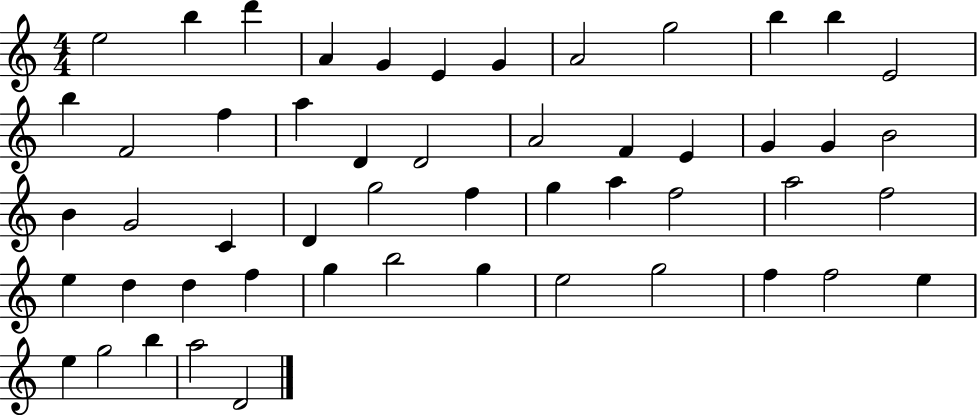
X:1
T:
M:4/4
L:1/8
K:C
e4 b2 d'2 | A2 G2 E2 G2 | A4 g4 | b2 b2 E4 |
b2 F4 f2 | a2 D2 D4 | A4 F2 E2 | G2 G2 B4 |
B2 G4 C2 | D2 g4 f2 | g2 a2 f4 | a4 f4 |
e2 d2 d2 f2 | g2 b4 g2 | e4 g4 | f2 f4 e2 |
e2 g4 b2 | a4 D4 |]